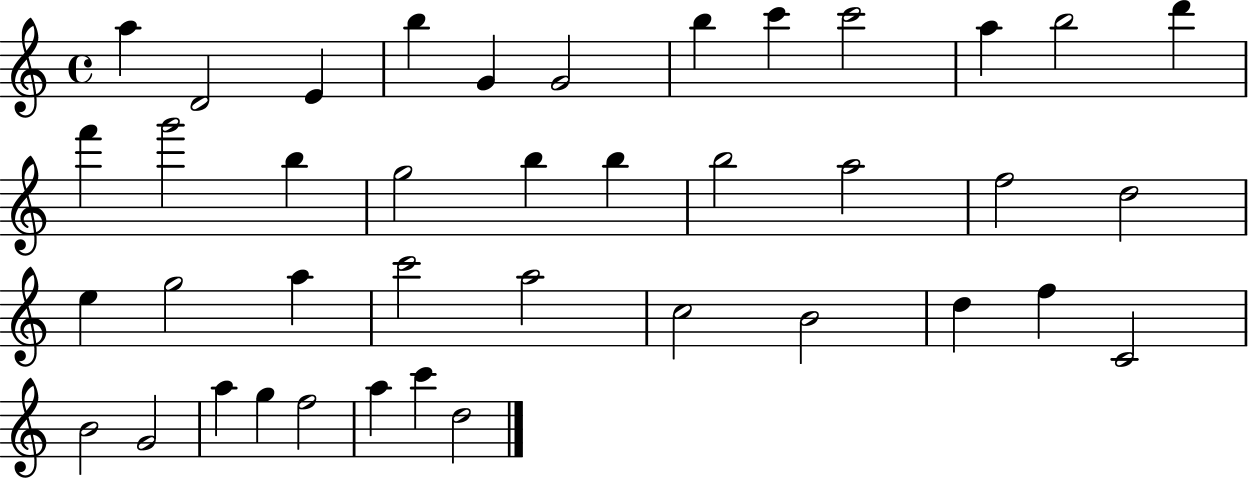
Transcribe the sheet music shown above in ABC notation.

X:1
T:
M:C
L:1/8
K:C
a2 D4 E2 | b2 G2 G4 | b2 c'2 c'4 | a2 b4 d'2 |
f'2 g'4 b2 | g4 b2 b2 | b4 a4 | f4 d4 |
e2 g4 a2 | c'4 a4 | c4 B4 | d2 f2 C4 |
B4 G4 | a2 g2 f4 | a2 c'2 d4 |]